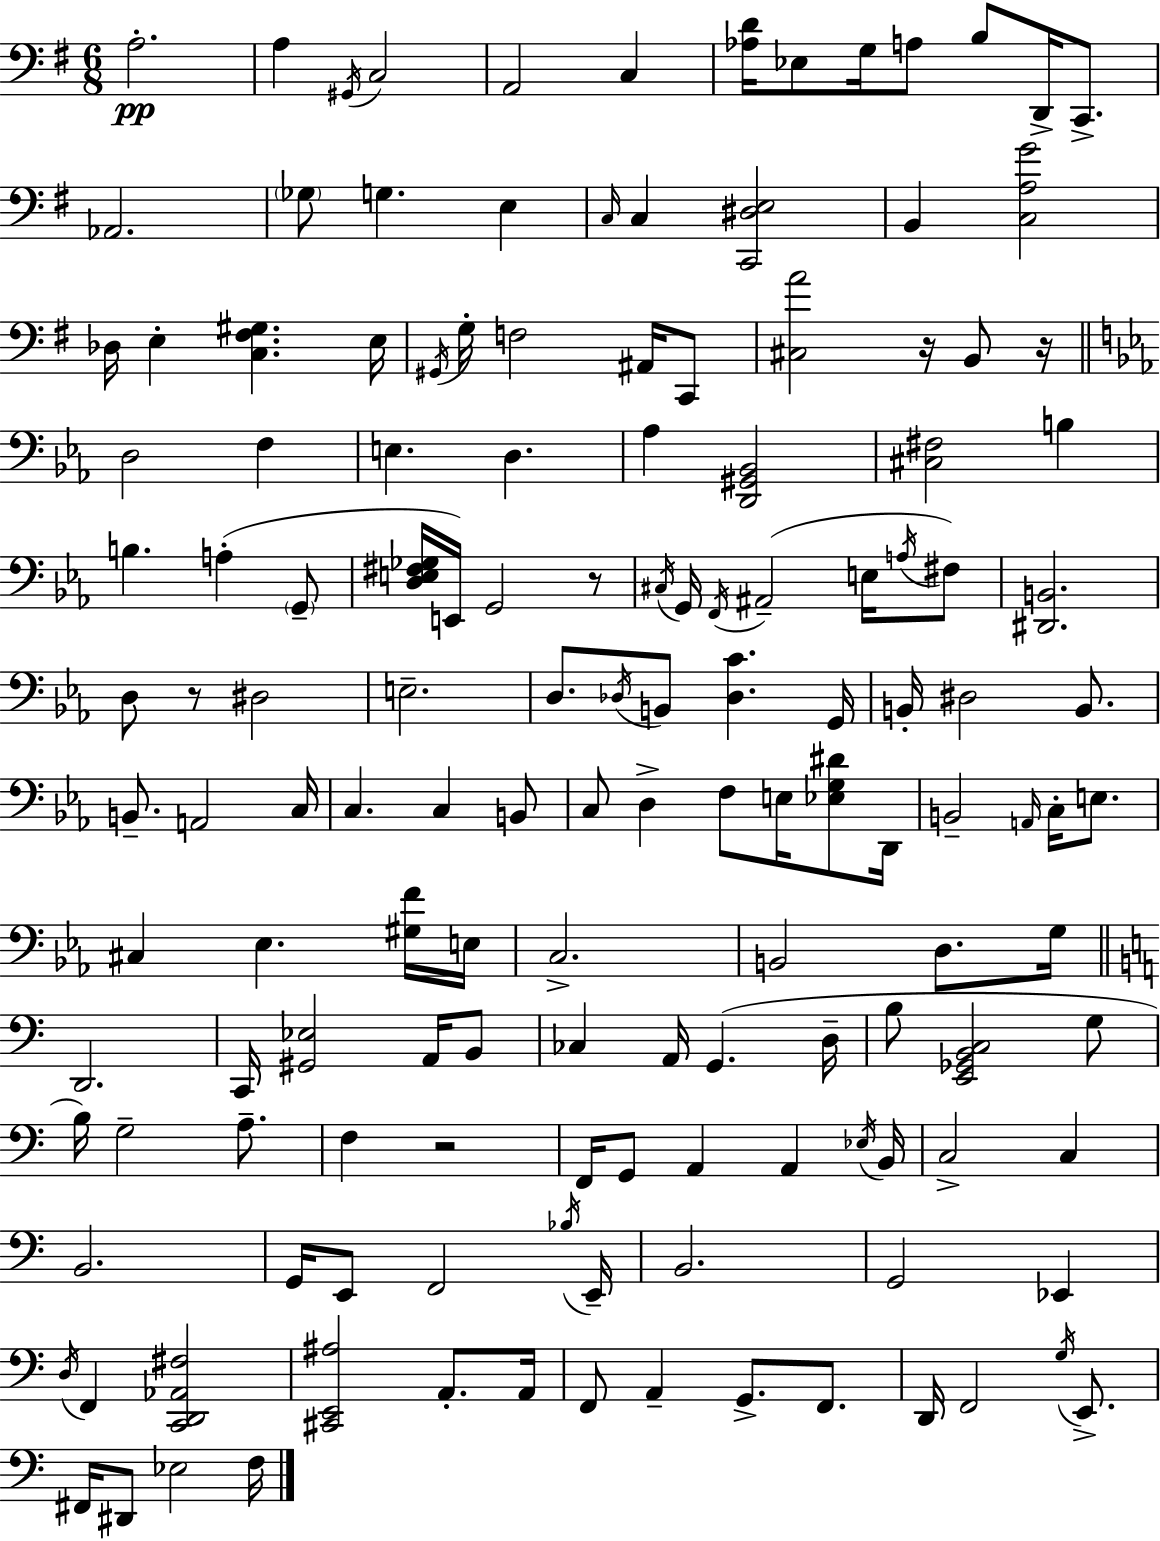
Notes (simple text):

A3/h. A3/q {G#2/s} C3/h A2/h C3/q [Ab3,D4]/s Eb3/e G3/s A3/e B3/e D2/s C2/e. Ab2/h. Gb3/e G3/q. E3/q {C3/s} C3/q [C2,D#3,E3]/h B2/q [C3,A3,G4]/h Db3/s E3/q [C3,F#3,G#3]/q. E3/s {G#2/s} G3/s F3/h A#2/s C2/e [C#3,A4]/h R/s B2/e R/s D3/h F3/q E3/q. D3/q. Ab3/q [D2,G#2,Bb2]/h [C#3,F#3]/h B3/q B3/q. A3/q G2/e [D3,E3,F#3,Gb3]/s E2/s G2/h R/e {C#3/s} G2/s {F2/s} A#2/h E3/s {A3/s} F#3/e [D#2,B2]/h. D3/e R/e D#3/h E3/h. D3/e. {Db3/s} B2/e [Db3,C4]/q. G2/s B2/s D#3/h B2/e. B2/e. A2/h C3/s C3/q. C3/q B2/e C3/e D3/q F3/e E3/s [Eb3,G3,D#4]/e D2/s B2/h {A2/s} C3/s E3/e. C#3/q Eb3/q. [G#3,F4]/s E3/s C3/h. B2/h D3/e. G3/s D2/h. C2/s [G#2,Eb3]/h A2/s B2/e Cb3/q A2/s G2/q. D3/s B3/e [E2,Gb2,B2,C3]/h G3/e B3/s G3/h A3/e. F3/q R/h F2/s G2/e A2/q A2/q {Eb3/s} B2/s C3/h C3/q B2/h. G2/s E2/e F2/h {Bb3/s} E2/s B2/h. G2/h Eb2/q {D3/s} F2/q [C2,D2,Ab2,F#3]/h [C#2,E2,A#3]/h A2/e. A2/s F2/e A2/q G2/e. F2/e. D2/s F2/h {G3/s} E2/e. F#2/s D#2/e Eb3/h F3/s